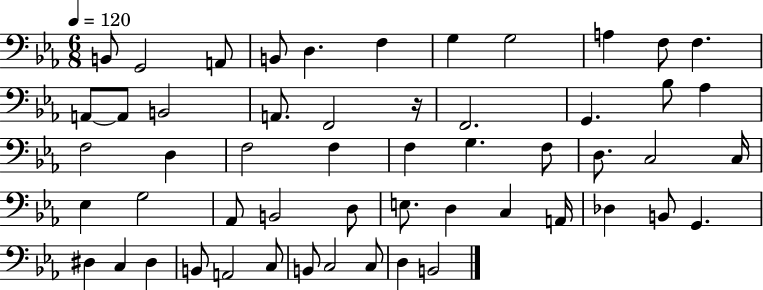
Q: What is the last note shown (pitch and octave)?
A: B2